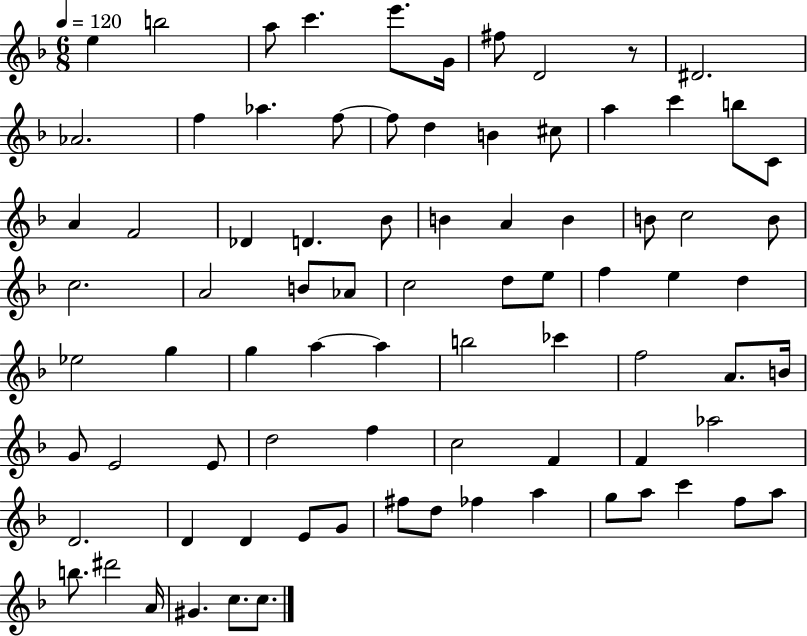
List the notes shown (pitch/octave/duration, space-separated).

E5/q B5/h A5/e C6/q. E6/e. G4/s F#5/e D4/h R/e D#4/h. Ab4/h. F5/q Ab5/q. F5/e F5/e D5/q B4/q C#5/e A5/q C6/q B5/e C4/e A4/q F4/h Db4/q D4/q. Bb4/e B4/q A4/q B4/q B4/e C5/h B4/e C5/h. A4/h B4/e Ab4/e C5/h D5/e E5/e F5/q E5/q D5/q Eb5/h G5/q G5/q A5/q A5/q B5/h Cb6/q F5/h A4/e. B4/s G4/e E4/h E4/e D5/h F5/q C5/h F4/q F4/q Ab5/h D4/h. D4/q D4/q E4/e G4/e F#5/e D5/e Fb5/q A5/q G5/e A5/e C6/q F5/e A5/e B5/e. D#6/h A4/s G#4/q. C5/e. C5/e.